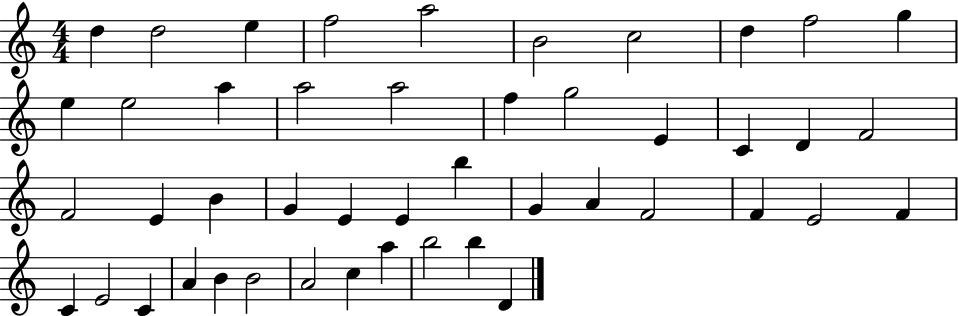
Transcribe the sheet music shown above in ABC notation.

X:1
T:
M:4/4
L:1/8
K:C
d2 d4 e2 | f4 a4 | B4 c4 | d2 f4 g2 |
e2 e4 a2 | a4 a4 | f2 g4 E2 | C2 D2 F4 |
F4 E2 B2 | G2 E2 E2 b2 | G2 A2 F4 | F2 E4 F2 |
C2 E4 C2 | A2 B2 B4 | A4 c2 a2 | b4 b2 D2 |]